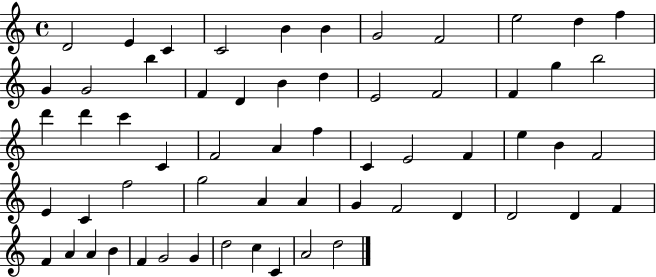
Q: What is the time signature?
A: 4/4